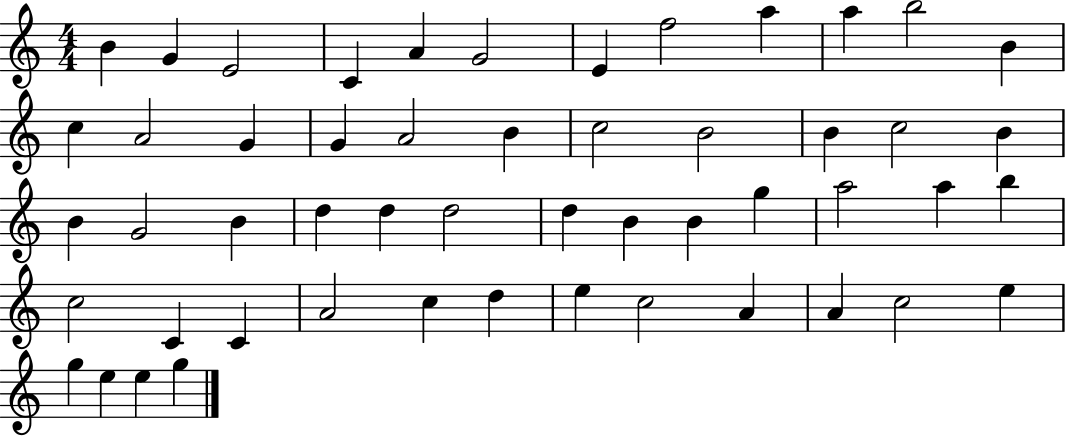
X:1
T:
M:4/4
L:1/8
K:C
B2 G2 E4 | C2 A2 G4 | E2 f4 a2 | a2 b4 B2 |
c2 A4 G2 | G2 A4 B2 | c4 B4 | B2 c4 B2 |
B2 G4 B2 | d2 d2 d4 | d2 B2 B2 g2 | a4 a2 b2 |
c4 C2 C2 | A4 c2 d2 | e2 c4 A2 | A2 c4 e2 |
g2 e2 e2 g2 |]